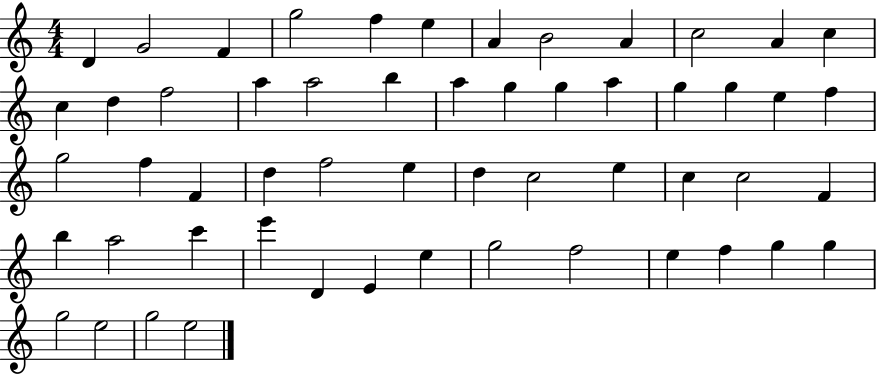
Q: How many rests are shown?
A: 0